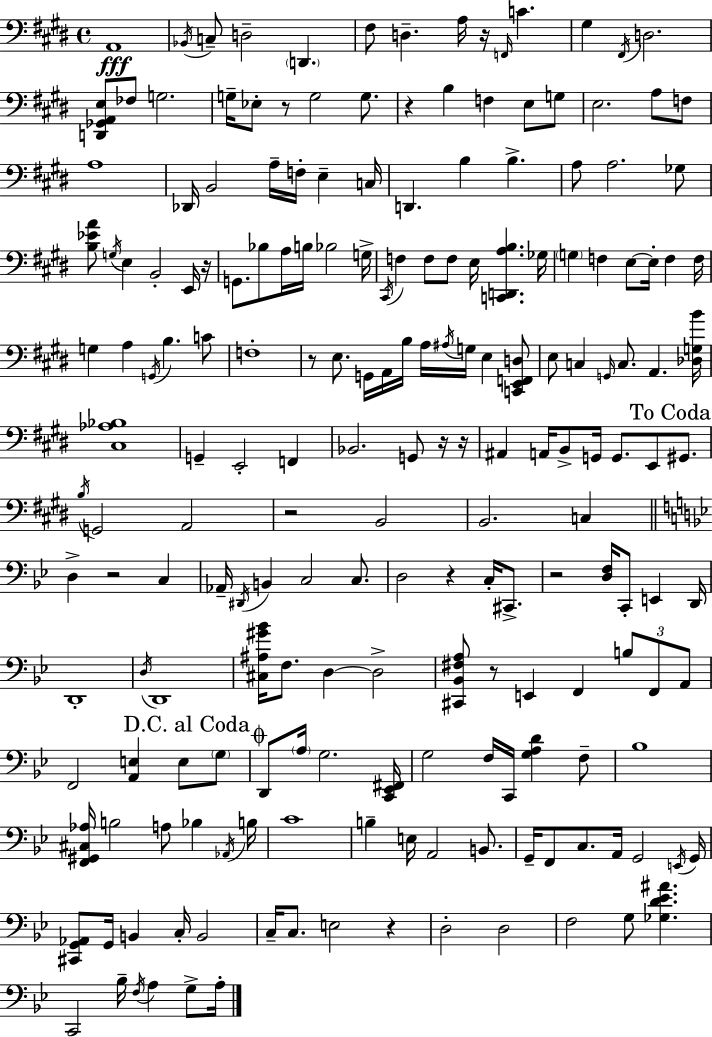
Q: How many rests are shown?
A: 13